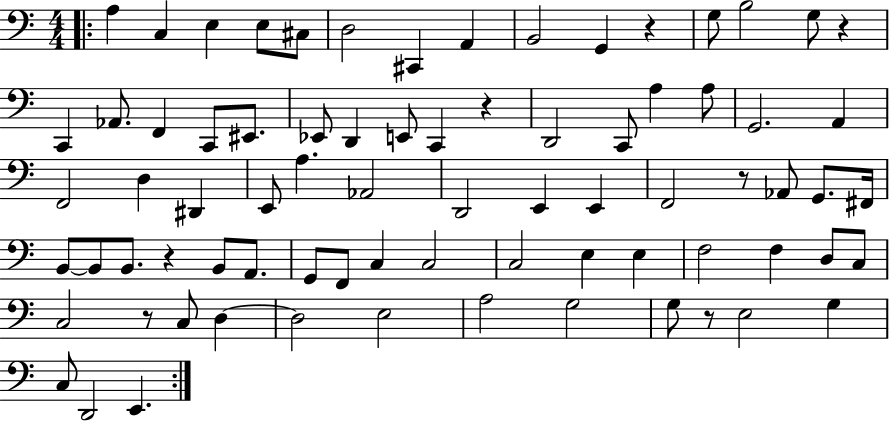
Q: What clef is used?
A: bass